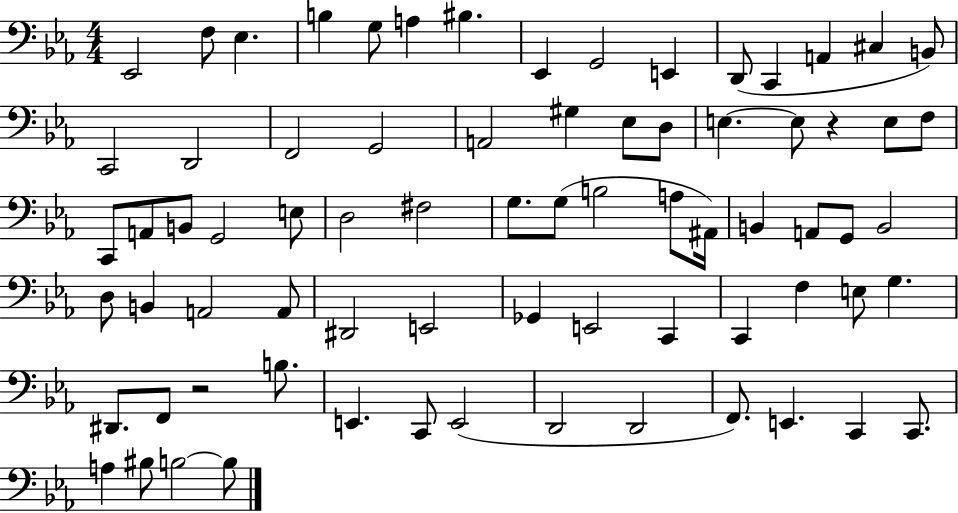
Eb2/h F3/e Eb3/q. B3/q G3/e A3/q B#3/q. Eb2/q G2/h E2/q D2/e C2/q A2/q C#3/q B2/e C2/h D2/h F2/h G2/h A2/h G#3/q Eb3/e D3/e E3/q. E3/e R/q E3/e F3/e C2/e A2/e B2/e G2/h E3/e D3/h F#3/h G3/e. G3/e B3/h A3/e A#2/s B2/q A2/e G2/e B2/h D3/e B2/q A2/h A2/e D#2/h E2/h Gb2/q E2/h C2/q C2/q F3/q E3/e G3/q. D#2/e. F2/e R/h B3/e. E2/q. C2/e E2/h D2/h D2/h F2/e. E2/q. C2/q C2/e. A3/q B#3/e B3/h B3/e